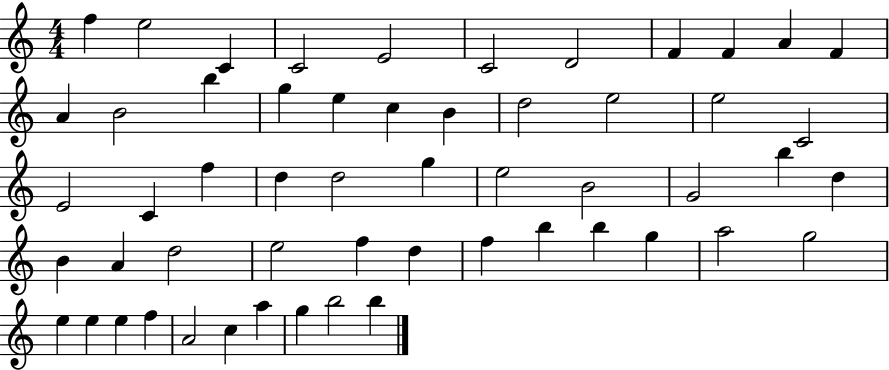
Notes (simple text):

F5/q E5/h C4/q C4/h E4/h C4/h D4/h F4/q F4/q A4/q F4/q A4/q B4/h B5/q G5/q E5/q C5/q B4/q D5/h E5/h E5/h C4/h E4/h C4/q F5/q D5/q D5/h G5/q E5/h B4/h G4/h B5/q D5/q B4/q A4/q D5/h E5/h F5/q D5/q F5/q B5/q B5/q G5/q A5/h G5/h E5/q E5/q E5/q F5/q A4/h C5/q A5/q G5/q B5/h B5/q